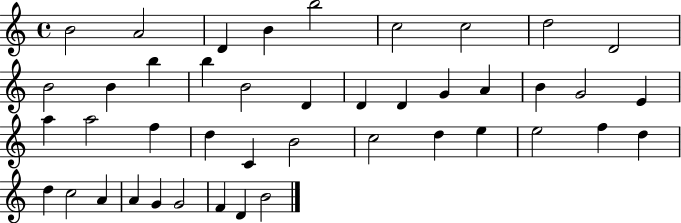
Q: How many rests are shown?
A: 0